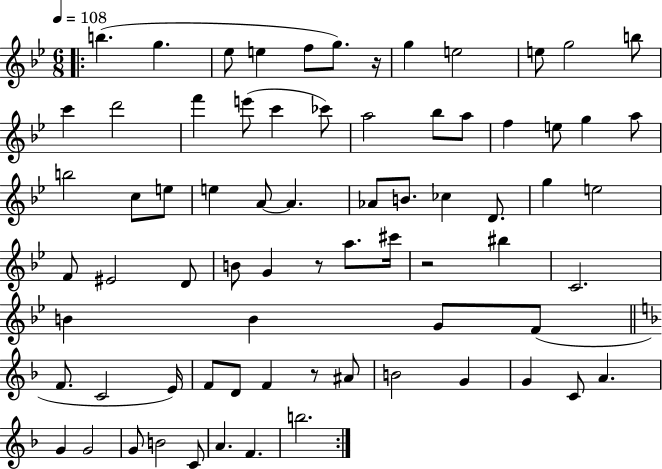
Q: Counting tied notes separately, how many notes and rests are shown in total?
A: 73